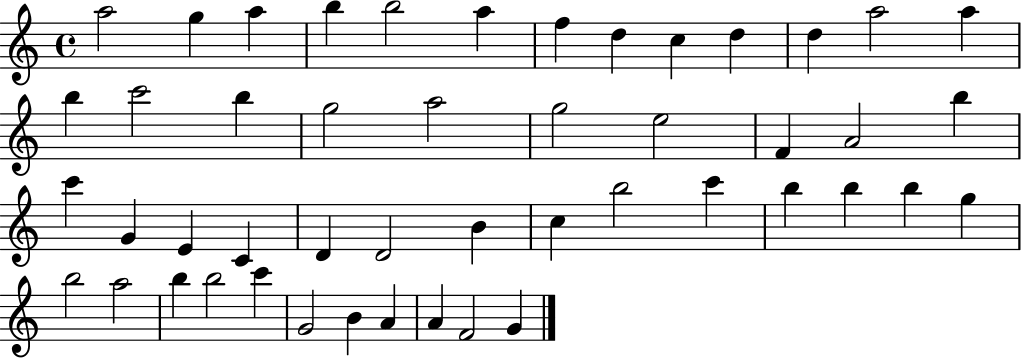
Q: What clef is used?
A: treble